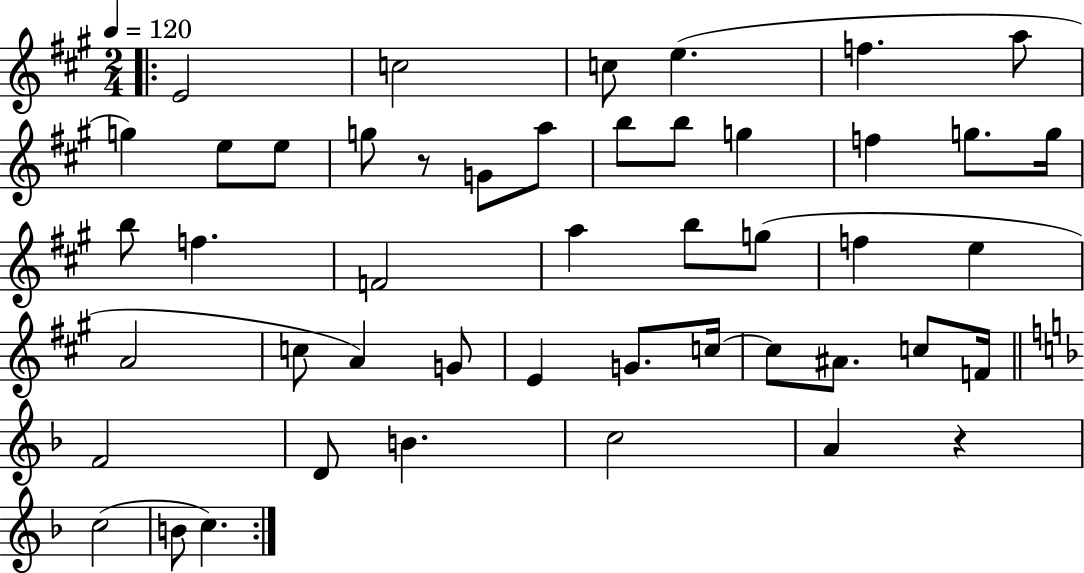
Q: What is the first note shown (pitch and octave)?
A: E4